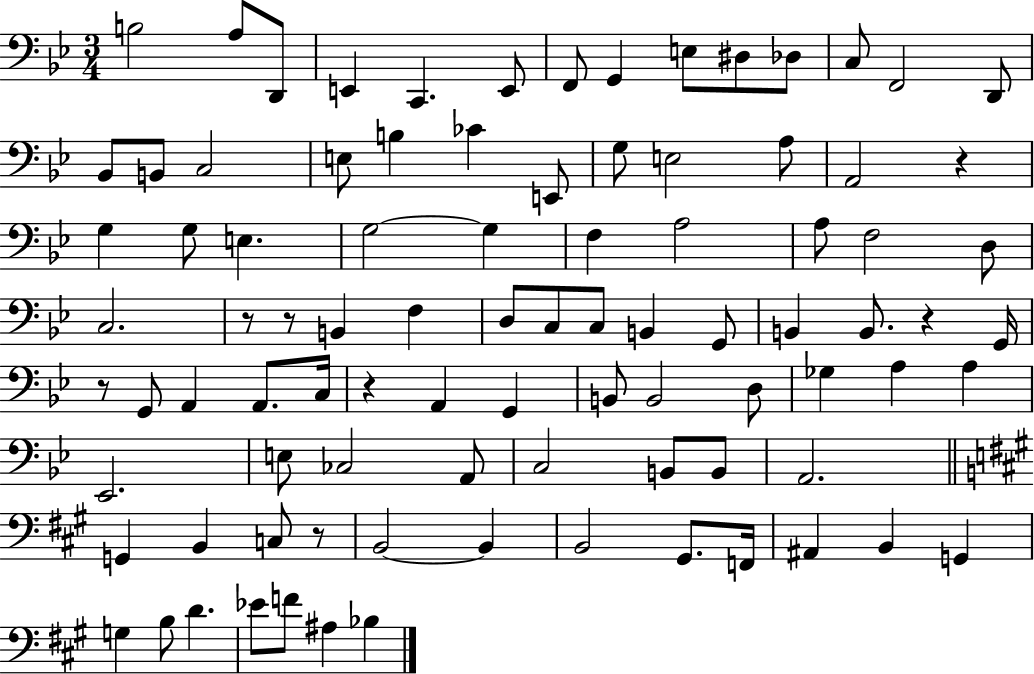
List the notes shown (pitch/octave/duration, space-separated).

B3/h A3/e D2/e E2/q C2/q. E2/e F2/e G2/q E3/e D#3/e Db3/e C3/e F2/h D2/e Bb2/e B2/e C3/h E3/e B3/q Cb4/q E2/e G3/e E3/h A3/e A2/h R/q G3/q G3/e E3/q. G3/h G3/q F3/q A3/h A3/e F3/h D3/e C3/h. R/e R/e B2/q F3/q D3/e C3/e C3/e B2/q G2/e B2/q B2/e. R/q G2/s R/e G2/e A2/q A2/e. C3/s R/q A2/q G2/q B2/e B2/h D3/e Gb3/q A3/q A3/q Eb2/h. E3/e Cb3/h A2/e C3/h B2/e B2/e A2/h. G2/q B2/q C3/e R/e B2/h B2/q B2/h G#2/e. F2/s A#2/q B2/q G2/q G3/q B3/e D4/q. Eb4/e F4/e A#3/q Bb3/q